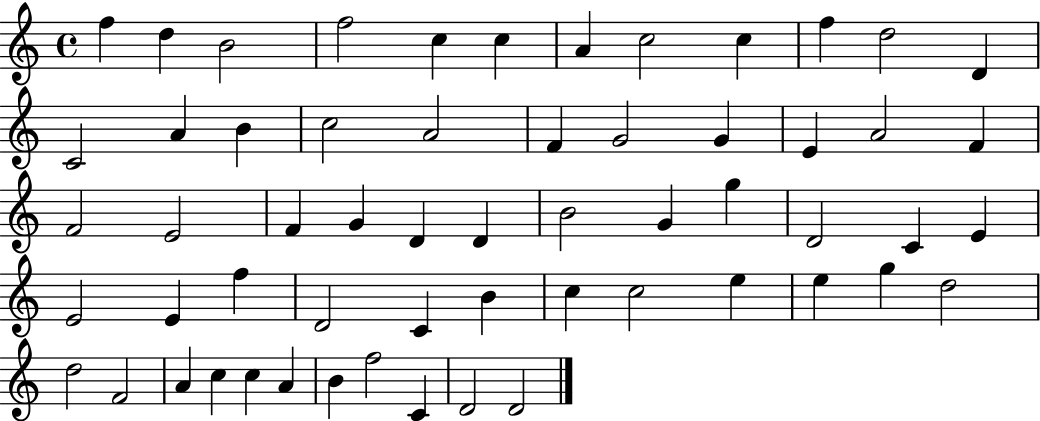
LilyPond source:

{
  \clef treble
  \time 4/4
  \defaultTimeSignature
  \key c \major
  f''4 d''4 b'2 | f''2 c''4 c''4 | a'4 c''2 c''4 | f''4 d''2 d'4 | \break c'2 a'4 b'4 | c''2 a'2 | f'4 g'2 g'4 | e'4 a'2 f'4 | \break f'2 e'2 | f'4 g'4 d'4 d'4 | b'2 g'4 g''4 | d'2 c'4 e'4 | \break e'2 e'4 f''4 | d'2 c'4 b'4 | c''4 c''2 e''4 | e''4 g''4 d''2 | \break d''2 f'2 | a'4 c''4 c''4 a'4 | b'4 f''2 c'4 | d'2 d'2 | \break \bar "|."
}